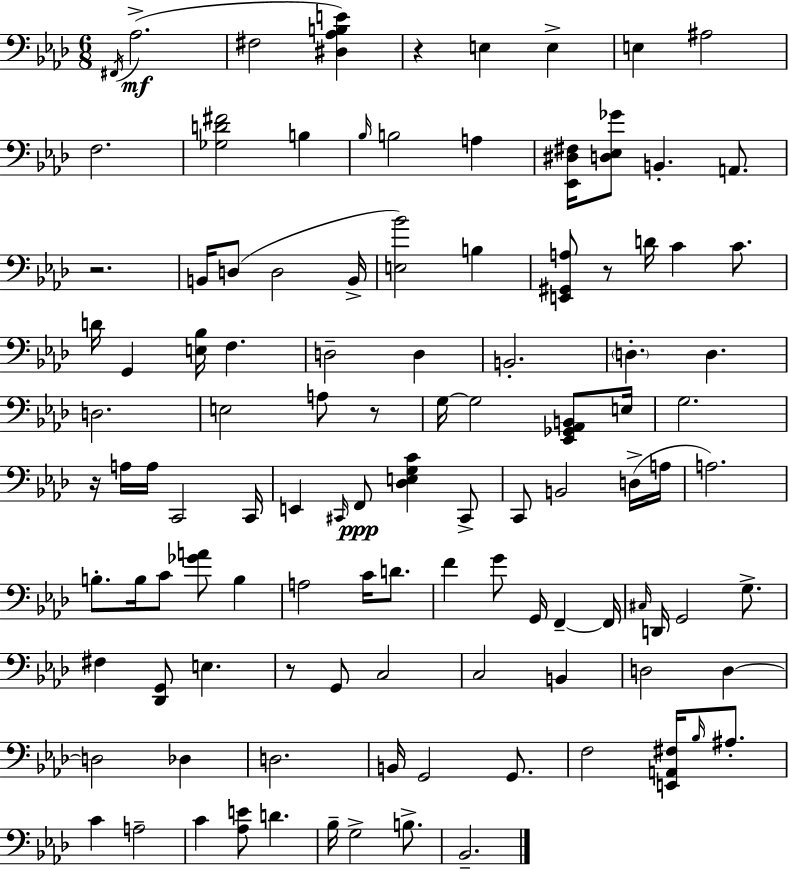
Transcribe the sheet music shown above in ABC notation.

X:1
T:
M:6/8
L:1/8
K:Ab clef=bass
{/^F,,/2} (!mf!!accent!A,6 | ^F,4 [^D,A,=B,=E]2) | z2 =E,2 !accent!=E,2 | =E,2 ^A,4 |
F,6 | [_G,=D^F]4 =B,2 | {B,/2} =B,4 =A,2 | [E,,^D,^F,]/2 [=D,E,_G] .=B,,3 =A,,3/2 |
z6 | =B,,/2 (=D, =D,4 !accent!=B,,/2 | [=E,B]4) =B,2 | [=E,,^G,,=A,] z =D/2 C2 C3/2 |
=D/2 G,,2 [=E,B,]/2 F,3 | !tenuto!=D,4 =D,2 | .=B,,6 | .=D,3 =D,3 |
=D,6 | =E,4 =A, z | G,/2- G,4 [E,,_G,,A,,=B,,] =E,/2 | G,6 |
z/2 =A,/2 =A,/2 C,,4 C,,/2 | =E,,2 {^C,,/2} !ppp!F,, [D,=E,G,=C]2 !accent!^C,, | C,, =B,,4 (!accent!=D,/2 =A,/2 | =A,6) |
.=B,3/2 =B,/2 C [_G=A] =B,2 | =A,4 C/2 =D3/2 | F2 G G,,/2 !tenuto!F,,2- F,,/2 | {^C,/2} =D,,/2 G,,4 !accent!G,3/2 |
^F,2 [D,,G,,] =E,3 | z G,, C,4 | C,4 =B,,2 | =D,4 =D,2- |
=D,4 _D,2 | =D,6 | =B,,/2 G,,4 G,,3/2 | F,4 [=E,,=A,,^F,]/2 {B,/2} .^A,3/2 |
C2 !tenuto!=A,4 | C2 [A,=E] =D3 | !tenuto!B,/2 !accent!G,4 !accent!=B,3/2 | !tenuto!B,,6 |]